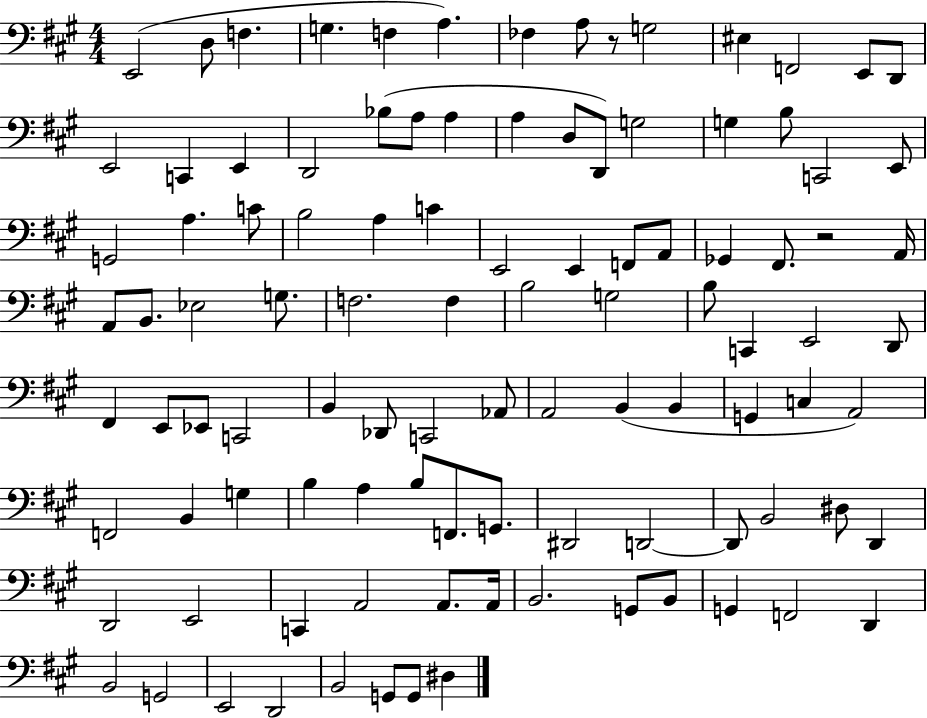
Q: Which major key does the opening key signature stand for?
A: A major